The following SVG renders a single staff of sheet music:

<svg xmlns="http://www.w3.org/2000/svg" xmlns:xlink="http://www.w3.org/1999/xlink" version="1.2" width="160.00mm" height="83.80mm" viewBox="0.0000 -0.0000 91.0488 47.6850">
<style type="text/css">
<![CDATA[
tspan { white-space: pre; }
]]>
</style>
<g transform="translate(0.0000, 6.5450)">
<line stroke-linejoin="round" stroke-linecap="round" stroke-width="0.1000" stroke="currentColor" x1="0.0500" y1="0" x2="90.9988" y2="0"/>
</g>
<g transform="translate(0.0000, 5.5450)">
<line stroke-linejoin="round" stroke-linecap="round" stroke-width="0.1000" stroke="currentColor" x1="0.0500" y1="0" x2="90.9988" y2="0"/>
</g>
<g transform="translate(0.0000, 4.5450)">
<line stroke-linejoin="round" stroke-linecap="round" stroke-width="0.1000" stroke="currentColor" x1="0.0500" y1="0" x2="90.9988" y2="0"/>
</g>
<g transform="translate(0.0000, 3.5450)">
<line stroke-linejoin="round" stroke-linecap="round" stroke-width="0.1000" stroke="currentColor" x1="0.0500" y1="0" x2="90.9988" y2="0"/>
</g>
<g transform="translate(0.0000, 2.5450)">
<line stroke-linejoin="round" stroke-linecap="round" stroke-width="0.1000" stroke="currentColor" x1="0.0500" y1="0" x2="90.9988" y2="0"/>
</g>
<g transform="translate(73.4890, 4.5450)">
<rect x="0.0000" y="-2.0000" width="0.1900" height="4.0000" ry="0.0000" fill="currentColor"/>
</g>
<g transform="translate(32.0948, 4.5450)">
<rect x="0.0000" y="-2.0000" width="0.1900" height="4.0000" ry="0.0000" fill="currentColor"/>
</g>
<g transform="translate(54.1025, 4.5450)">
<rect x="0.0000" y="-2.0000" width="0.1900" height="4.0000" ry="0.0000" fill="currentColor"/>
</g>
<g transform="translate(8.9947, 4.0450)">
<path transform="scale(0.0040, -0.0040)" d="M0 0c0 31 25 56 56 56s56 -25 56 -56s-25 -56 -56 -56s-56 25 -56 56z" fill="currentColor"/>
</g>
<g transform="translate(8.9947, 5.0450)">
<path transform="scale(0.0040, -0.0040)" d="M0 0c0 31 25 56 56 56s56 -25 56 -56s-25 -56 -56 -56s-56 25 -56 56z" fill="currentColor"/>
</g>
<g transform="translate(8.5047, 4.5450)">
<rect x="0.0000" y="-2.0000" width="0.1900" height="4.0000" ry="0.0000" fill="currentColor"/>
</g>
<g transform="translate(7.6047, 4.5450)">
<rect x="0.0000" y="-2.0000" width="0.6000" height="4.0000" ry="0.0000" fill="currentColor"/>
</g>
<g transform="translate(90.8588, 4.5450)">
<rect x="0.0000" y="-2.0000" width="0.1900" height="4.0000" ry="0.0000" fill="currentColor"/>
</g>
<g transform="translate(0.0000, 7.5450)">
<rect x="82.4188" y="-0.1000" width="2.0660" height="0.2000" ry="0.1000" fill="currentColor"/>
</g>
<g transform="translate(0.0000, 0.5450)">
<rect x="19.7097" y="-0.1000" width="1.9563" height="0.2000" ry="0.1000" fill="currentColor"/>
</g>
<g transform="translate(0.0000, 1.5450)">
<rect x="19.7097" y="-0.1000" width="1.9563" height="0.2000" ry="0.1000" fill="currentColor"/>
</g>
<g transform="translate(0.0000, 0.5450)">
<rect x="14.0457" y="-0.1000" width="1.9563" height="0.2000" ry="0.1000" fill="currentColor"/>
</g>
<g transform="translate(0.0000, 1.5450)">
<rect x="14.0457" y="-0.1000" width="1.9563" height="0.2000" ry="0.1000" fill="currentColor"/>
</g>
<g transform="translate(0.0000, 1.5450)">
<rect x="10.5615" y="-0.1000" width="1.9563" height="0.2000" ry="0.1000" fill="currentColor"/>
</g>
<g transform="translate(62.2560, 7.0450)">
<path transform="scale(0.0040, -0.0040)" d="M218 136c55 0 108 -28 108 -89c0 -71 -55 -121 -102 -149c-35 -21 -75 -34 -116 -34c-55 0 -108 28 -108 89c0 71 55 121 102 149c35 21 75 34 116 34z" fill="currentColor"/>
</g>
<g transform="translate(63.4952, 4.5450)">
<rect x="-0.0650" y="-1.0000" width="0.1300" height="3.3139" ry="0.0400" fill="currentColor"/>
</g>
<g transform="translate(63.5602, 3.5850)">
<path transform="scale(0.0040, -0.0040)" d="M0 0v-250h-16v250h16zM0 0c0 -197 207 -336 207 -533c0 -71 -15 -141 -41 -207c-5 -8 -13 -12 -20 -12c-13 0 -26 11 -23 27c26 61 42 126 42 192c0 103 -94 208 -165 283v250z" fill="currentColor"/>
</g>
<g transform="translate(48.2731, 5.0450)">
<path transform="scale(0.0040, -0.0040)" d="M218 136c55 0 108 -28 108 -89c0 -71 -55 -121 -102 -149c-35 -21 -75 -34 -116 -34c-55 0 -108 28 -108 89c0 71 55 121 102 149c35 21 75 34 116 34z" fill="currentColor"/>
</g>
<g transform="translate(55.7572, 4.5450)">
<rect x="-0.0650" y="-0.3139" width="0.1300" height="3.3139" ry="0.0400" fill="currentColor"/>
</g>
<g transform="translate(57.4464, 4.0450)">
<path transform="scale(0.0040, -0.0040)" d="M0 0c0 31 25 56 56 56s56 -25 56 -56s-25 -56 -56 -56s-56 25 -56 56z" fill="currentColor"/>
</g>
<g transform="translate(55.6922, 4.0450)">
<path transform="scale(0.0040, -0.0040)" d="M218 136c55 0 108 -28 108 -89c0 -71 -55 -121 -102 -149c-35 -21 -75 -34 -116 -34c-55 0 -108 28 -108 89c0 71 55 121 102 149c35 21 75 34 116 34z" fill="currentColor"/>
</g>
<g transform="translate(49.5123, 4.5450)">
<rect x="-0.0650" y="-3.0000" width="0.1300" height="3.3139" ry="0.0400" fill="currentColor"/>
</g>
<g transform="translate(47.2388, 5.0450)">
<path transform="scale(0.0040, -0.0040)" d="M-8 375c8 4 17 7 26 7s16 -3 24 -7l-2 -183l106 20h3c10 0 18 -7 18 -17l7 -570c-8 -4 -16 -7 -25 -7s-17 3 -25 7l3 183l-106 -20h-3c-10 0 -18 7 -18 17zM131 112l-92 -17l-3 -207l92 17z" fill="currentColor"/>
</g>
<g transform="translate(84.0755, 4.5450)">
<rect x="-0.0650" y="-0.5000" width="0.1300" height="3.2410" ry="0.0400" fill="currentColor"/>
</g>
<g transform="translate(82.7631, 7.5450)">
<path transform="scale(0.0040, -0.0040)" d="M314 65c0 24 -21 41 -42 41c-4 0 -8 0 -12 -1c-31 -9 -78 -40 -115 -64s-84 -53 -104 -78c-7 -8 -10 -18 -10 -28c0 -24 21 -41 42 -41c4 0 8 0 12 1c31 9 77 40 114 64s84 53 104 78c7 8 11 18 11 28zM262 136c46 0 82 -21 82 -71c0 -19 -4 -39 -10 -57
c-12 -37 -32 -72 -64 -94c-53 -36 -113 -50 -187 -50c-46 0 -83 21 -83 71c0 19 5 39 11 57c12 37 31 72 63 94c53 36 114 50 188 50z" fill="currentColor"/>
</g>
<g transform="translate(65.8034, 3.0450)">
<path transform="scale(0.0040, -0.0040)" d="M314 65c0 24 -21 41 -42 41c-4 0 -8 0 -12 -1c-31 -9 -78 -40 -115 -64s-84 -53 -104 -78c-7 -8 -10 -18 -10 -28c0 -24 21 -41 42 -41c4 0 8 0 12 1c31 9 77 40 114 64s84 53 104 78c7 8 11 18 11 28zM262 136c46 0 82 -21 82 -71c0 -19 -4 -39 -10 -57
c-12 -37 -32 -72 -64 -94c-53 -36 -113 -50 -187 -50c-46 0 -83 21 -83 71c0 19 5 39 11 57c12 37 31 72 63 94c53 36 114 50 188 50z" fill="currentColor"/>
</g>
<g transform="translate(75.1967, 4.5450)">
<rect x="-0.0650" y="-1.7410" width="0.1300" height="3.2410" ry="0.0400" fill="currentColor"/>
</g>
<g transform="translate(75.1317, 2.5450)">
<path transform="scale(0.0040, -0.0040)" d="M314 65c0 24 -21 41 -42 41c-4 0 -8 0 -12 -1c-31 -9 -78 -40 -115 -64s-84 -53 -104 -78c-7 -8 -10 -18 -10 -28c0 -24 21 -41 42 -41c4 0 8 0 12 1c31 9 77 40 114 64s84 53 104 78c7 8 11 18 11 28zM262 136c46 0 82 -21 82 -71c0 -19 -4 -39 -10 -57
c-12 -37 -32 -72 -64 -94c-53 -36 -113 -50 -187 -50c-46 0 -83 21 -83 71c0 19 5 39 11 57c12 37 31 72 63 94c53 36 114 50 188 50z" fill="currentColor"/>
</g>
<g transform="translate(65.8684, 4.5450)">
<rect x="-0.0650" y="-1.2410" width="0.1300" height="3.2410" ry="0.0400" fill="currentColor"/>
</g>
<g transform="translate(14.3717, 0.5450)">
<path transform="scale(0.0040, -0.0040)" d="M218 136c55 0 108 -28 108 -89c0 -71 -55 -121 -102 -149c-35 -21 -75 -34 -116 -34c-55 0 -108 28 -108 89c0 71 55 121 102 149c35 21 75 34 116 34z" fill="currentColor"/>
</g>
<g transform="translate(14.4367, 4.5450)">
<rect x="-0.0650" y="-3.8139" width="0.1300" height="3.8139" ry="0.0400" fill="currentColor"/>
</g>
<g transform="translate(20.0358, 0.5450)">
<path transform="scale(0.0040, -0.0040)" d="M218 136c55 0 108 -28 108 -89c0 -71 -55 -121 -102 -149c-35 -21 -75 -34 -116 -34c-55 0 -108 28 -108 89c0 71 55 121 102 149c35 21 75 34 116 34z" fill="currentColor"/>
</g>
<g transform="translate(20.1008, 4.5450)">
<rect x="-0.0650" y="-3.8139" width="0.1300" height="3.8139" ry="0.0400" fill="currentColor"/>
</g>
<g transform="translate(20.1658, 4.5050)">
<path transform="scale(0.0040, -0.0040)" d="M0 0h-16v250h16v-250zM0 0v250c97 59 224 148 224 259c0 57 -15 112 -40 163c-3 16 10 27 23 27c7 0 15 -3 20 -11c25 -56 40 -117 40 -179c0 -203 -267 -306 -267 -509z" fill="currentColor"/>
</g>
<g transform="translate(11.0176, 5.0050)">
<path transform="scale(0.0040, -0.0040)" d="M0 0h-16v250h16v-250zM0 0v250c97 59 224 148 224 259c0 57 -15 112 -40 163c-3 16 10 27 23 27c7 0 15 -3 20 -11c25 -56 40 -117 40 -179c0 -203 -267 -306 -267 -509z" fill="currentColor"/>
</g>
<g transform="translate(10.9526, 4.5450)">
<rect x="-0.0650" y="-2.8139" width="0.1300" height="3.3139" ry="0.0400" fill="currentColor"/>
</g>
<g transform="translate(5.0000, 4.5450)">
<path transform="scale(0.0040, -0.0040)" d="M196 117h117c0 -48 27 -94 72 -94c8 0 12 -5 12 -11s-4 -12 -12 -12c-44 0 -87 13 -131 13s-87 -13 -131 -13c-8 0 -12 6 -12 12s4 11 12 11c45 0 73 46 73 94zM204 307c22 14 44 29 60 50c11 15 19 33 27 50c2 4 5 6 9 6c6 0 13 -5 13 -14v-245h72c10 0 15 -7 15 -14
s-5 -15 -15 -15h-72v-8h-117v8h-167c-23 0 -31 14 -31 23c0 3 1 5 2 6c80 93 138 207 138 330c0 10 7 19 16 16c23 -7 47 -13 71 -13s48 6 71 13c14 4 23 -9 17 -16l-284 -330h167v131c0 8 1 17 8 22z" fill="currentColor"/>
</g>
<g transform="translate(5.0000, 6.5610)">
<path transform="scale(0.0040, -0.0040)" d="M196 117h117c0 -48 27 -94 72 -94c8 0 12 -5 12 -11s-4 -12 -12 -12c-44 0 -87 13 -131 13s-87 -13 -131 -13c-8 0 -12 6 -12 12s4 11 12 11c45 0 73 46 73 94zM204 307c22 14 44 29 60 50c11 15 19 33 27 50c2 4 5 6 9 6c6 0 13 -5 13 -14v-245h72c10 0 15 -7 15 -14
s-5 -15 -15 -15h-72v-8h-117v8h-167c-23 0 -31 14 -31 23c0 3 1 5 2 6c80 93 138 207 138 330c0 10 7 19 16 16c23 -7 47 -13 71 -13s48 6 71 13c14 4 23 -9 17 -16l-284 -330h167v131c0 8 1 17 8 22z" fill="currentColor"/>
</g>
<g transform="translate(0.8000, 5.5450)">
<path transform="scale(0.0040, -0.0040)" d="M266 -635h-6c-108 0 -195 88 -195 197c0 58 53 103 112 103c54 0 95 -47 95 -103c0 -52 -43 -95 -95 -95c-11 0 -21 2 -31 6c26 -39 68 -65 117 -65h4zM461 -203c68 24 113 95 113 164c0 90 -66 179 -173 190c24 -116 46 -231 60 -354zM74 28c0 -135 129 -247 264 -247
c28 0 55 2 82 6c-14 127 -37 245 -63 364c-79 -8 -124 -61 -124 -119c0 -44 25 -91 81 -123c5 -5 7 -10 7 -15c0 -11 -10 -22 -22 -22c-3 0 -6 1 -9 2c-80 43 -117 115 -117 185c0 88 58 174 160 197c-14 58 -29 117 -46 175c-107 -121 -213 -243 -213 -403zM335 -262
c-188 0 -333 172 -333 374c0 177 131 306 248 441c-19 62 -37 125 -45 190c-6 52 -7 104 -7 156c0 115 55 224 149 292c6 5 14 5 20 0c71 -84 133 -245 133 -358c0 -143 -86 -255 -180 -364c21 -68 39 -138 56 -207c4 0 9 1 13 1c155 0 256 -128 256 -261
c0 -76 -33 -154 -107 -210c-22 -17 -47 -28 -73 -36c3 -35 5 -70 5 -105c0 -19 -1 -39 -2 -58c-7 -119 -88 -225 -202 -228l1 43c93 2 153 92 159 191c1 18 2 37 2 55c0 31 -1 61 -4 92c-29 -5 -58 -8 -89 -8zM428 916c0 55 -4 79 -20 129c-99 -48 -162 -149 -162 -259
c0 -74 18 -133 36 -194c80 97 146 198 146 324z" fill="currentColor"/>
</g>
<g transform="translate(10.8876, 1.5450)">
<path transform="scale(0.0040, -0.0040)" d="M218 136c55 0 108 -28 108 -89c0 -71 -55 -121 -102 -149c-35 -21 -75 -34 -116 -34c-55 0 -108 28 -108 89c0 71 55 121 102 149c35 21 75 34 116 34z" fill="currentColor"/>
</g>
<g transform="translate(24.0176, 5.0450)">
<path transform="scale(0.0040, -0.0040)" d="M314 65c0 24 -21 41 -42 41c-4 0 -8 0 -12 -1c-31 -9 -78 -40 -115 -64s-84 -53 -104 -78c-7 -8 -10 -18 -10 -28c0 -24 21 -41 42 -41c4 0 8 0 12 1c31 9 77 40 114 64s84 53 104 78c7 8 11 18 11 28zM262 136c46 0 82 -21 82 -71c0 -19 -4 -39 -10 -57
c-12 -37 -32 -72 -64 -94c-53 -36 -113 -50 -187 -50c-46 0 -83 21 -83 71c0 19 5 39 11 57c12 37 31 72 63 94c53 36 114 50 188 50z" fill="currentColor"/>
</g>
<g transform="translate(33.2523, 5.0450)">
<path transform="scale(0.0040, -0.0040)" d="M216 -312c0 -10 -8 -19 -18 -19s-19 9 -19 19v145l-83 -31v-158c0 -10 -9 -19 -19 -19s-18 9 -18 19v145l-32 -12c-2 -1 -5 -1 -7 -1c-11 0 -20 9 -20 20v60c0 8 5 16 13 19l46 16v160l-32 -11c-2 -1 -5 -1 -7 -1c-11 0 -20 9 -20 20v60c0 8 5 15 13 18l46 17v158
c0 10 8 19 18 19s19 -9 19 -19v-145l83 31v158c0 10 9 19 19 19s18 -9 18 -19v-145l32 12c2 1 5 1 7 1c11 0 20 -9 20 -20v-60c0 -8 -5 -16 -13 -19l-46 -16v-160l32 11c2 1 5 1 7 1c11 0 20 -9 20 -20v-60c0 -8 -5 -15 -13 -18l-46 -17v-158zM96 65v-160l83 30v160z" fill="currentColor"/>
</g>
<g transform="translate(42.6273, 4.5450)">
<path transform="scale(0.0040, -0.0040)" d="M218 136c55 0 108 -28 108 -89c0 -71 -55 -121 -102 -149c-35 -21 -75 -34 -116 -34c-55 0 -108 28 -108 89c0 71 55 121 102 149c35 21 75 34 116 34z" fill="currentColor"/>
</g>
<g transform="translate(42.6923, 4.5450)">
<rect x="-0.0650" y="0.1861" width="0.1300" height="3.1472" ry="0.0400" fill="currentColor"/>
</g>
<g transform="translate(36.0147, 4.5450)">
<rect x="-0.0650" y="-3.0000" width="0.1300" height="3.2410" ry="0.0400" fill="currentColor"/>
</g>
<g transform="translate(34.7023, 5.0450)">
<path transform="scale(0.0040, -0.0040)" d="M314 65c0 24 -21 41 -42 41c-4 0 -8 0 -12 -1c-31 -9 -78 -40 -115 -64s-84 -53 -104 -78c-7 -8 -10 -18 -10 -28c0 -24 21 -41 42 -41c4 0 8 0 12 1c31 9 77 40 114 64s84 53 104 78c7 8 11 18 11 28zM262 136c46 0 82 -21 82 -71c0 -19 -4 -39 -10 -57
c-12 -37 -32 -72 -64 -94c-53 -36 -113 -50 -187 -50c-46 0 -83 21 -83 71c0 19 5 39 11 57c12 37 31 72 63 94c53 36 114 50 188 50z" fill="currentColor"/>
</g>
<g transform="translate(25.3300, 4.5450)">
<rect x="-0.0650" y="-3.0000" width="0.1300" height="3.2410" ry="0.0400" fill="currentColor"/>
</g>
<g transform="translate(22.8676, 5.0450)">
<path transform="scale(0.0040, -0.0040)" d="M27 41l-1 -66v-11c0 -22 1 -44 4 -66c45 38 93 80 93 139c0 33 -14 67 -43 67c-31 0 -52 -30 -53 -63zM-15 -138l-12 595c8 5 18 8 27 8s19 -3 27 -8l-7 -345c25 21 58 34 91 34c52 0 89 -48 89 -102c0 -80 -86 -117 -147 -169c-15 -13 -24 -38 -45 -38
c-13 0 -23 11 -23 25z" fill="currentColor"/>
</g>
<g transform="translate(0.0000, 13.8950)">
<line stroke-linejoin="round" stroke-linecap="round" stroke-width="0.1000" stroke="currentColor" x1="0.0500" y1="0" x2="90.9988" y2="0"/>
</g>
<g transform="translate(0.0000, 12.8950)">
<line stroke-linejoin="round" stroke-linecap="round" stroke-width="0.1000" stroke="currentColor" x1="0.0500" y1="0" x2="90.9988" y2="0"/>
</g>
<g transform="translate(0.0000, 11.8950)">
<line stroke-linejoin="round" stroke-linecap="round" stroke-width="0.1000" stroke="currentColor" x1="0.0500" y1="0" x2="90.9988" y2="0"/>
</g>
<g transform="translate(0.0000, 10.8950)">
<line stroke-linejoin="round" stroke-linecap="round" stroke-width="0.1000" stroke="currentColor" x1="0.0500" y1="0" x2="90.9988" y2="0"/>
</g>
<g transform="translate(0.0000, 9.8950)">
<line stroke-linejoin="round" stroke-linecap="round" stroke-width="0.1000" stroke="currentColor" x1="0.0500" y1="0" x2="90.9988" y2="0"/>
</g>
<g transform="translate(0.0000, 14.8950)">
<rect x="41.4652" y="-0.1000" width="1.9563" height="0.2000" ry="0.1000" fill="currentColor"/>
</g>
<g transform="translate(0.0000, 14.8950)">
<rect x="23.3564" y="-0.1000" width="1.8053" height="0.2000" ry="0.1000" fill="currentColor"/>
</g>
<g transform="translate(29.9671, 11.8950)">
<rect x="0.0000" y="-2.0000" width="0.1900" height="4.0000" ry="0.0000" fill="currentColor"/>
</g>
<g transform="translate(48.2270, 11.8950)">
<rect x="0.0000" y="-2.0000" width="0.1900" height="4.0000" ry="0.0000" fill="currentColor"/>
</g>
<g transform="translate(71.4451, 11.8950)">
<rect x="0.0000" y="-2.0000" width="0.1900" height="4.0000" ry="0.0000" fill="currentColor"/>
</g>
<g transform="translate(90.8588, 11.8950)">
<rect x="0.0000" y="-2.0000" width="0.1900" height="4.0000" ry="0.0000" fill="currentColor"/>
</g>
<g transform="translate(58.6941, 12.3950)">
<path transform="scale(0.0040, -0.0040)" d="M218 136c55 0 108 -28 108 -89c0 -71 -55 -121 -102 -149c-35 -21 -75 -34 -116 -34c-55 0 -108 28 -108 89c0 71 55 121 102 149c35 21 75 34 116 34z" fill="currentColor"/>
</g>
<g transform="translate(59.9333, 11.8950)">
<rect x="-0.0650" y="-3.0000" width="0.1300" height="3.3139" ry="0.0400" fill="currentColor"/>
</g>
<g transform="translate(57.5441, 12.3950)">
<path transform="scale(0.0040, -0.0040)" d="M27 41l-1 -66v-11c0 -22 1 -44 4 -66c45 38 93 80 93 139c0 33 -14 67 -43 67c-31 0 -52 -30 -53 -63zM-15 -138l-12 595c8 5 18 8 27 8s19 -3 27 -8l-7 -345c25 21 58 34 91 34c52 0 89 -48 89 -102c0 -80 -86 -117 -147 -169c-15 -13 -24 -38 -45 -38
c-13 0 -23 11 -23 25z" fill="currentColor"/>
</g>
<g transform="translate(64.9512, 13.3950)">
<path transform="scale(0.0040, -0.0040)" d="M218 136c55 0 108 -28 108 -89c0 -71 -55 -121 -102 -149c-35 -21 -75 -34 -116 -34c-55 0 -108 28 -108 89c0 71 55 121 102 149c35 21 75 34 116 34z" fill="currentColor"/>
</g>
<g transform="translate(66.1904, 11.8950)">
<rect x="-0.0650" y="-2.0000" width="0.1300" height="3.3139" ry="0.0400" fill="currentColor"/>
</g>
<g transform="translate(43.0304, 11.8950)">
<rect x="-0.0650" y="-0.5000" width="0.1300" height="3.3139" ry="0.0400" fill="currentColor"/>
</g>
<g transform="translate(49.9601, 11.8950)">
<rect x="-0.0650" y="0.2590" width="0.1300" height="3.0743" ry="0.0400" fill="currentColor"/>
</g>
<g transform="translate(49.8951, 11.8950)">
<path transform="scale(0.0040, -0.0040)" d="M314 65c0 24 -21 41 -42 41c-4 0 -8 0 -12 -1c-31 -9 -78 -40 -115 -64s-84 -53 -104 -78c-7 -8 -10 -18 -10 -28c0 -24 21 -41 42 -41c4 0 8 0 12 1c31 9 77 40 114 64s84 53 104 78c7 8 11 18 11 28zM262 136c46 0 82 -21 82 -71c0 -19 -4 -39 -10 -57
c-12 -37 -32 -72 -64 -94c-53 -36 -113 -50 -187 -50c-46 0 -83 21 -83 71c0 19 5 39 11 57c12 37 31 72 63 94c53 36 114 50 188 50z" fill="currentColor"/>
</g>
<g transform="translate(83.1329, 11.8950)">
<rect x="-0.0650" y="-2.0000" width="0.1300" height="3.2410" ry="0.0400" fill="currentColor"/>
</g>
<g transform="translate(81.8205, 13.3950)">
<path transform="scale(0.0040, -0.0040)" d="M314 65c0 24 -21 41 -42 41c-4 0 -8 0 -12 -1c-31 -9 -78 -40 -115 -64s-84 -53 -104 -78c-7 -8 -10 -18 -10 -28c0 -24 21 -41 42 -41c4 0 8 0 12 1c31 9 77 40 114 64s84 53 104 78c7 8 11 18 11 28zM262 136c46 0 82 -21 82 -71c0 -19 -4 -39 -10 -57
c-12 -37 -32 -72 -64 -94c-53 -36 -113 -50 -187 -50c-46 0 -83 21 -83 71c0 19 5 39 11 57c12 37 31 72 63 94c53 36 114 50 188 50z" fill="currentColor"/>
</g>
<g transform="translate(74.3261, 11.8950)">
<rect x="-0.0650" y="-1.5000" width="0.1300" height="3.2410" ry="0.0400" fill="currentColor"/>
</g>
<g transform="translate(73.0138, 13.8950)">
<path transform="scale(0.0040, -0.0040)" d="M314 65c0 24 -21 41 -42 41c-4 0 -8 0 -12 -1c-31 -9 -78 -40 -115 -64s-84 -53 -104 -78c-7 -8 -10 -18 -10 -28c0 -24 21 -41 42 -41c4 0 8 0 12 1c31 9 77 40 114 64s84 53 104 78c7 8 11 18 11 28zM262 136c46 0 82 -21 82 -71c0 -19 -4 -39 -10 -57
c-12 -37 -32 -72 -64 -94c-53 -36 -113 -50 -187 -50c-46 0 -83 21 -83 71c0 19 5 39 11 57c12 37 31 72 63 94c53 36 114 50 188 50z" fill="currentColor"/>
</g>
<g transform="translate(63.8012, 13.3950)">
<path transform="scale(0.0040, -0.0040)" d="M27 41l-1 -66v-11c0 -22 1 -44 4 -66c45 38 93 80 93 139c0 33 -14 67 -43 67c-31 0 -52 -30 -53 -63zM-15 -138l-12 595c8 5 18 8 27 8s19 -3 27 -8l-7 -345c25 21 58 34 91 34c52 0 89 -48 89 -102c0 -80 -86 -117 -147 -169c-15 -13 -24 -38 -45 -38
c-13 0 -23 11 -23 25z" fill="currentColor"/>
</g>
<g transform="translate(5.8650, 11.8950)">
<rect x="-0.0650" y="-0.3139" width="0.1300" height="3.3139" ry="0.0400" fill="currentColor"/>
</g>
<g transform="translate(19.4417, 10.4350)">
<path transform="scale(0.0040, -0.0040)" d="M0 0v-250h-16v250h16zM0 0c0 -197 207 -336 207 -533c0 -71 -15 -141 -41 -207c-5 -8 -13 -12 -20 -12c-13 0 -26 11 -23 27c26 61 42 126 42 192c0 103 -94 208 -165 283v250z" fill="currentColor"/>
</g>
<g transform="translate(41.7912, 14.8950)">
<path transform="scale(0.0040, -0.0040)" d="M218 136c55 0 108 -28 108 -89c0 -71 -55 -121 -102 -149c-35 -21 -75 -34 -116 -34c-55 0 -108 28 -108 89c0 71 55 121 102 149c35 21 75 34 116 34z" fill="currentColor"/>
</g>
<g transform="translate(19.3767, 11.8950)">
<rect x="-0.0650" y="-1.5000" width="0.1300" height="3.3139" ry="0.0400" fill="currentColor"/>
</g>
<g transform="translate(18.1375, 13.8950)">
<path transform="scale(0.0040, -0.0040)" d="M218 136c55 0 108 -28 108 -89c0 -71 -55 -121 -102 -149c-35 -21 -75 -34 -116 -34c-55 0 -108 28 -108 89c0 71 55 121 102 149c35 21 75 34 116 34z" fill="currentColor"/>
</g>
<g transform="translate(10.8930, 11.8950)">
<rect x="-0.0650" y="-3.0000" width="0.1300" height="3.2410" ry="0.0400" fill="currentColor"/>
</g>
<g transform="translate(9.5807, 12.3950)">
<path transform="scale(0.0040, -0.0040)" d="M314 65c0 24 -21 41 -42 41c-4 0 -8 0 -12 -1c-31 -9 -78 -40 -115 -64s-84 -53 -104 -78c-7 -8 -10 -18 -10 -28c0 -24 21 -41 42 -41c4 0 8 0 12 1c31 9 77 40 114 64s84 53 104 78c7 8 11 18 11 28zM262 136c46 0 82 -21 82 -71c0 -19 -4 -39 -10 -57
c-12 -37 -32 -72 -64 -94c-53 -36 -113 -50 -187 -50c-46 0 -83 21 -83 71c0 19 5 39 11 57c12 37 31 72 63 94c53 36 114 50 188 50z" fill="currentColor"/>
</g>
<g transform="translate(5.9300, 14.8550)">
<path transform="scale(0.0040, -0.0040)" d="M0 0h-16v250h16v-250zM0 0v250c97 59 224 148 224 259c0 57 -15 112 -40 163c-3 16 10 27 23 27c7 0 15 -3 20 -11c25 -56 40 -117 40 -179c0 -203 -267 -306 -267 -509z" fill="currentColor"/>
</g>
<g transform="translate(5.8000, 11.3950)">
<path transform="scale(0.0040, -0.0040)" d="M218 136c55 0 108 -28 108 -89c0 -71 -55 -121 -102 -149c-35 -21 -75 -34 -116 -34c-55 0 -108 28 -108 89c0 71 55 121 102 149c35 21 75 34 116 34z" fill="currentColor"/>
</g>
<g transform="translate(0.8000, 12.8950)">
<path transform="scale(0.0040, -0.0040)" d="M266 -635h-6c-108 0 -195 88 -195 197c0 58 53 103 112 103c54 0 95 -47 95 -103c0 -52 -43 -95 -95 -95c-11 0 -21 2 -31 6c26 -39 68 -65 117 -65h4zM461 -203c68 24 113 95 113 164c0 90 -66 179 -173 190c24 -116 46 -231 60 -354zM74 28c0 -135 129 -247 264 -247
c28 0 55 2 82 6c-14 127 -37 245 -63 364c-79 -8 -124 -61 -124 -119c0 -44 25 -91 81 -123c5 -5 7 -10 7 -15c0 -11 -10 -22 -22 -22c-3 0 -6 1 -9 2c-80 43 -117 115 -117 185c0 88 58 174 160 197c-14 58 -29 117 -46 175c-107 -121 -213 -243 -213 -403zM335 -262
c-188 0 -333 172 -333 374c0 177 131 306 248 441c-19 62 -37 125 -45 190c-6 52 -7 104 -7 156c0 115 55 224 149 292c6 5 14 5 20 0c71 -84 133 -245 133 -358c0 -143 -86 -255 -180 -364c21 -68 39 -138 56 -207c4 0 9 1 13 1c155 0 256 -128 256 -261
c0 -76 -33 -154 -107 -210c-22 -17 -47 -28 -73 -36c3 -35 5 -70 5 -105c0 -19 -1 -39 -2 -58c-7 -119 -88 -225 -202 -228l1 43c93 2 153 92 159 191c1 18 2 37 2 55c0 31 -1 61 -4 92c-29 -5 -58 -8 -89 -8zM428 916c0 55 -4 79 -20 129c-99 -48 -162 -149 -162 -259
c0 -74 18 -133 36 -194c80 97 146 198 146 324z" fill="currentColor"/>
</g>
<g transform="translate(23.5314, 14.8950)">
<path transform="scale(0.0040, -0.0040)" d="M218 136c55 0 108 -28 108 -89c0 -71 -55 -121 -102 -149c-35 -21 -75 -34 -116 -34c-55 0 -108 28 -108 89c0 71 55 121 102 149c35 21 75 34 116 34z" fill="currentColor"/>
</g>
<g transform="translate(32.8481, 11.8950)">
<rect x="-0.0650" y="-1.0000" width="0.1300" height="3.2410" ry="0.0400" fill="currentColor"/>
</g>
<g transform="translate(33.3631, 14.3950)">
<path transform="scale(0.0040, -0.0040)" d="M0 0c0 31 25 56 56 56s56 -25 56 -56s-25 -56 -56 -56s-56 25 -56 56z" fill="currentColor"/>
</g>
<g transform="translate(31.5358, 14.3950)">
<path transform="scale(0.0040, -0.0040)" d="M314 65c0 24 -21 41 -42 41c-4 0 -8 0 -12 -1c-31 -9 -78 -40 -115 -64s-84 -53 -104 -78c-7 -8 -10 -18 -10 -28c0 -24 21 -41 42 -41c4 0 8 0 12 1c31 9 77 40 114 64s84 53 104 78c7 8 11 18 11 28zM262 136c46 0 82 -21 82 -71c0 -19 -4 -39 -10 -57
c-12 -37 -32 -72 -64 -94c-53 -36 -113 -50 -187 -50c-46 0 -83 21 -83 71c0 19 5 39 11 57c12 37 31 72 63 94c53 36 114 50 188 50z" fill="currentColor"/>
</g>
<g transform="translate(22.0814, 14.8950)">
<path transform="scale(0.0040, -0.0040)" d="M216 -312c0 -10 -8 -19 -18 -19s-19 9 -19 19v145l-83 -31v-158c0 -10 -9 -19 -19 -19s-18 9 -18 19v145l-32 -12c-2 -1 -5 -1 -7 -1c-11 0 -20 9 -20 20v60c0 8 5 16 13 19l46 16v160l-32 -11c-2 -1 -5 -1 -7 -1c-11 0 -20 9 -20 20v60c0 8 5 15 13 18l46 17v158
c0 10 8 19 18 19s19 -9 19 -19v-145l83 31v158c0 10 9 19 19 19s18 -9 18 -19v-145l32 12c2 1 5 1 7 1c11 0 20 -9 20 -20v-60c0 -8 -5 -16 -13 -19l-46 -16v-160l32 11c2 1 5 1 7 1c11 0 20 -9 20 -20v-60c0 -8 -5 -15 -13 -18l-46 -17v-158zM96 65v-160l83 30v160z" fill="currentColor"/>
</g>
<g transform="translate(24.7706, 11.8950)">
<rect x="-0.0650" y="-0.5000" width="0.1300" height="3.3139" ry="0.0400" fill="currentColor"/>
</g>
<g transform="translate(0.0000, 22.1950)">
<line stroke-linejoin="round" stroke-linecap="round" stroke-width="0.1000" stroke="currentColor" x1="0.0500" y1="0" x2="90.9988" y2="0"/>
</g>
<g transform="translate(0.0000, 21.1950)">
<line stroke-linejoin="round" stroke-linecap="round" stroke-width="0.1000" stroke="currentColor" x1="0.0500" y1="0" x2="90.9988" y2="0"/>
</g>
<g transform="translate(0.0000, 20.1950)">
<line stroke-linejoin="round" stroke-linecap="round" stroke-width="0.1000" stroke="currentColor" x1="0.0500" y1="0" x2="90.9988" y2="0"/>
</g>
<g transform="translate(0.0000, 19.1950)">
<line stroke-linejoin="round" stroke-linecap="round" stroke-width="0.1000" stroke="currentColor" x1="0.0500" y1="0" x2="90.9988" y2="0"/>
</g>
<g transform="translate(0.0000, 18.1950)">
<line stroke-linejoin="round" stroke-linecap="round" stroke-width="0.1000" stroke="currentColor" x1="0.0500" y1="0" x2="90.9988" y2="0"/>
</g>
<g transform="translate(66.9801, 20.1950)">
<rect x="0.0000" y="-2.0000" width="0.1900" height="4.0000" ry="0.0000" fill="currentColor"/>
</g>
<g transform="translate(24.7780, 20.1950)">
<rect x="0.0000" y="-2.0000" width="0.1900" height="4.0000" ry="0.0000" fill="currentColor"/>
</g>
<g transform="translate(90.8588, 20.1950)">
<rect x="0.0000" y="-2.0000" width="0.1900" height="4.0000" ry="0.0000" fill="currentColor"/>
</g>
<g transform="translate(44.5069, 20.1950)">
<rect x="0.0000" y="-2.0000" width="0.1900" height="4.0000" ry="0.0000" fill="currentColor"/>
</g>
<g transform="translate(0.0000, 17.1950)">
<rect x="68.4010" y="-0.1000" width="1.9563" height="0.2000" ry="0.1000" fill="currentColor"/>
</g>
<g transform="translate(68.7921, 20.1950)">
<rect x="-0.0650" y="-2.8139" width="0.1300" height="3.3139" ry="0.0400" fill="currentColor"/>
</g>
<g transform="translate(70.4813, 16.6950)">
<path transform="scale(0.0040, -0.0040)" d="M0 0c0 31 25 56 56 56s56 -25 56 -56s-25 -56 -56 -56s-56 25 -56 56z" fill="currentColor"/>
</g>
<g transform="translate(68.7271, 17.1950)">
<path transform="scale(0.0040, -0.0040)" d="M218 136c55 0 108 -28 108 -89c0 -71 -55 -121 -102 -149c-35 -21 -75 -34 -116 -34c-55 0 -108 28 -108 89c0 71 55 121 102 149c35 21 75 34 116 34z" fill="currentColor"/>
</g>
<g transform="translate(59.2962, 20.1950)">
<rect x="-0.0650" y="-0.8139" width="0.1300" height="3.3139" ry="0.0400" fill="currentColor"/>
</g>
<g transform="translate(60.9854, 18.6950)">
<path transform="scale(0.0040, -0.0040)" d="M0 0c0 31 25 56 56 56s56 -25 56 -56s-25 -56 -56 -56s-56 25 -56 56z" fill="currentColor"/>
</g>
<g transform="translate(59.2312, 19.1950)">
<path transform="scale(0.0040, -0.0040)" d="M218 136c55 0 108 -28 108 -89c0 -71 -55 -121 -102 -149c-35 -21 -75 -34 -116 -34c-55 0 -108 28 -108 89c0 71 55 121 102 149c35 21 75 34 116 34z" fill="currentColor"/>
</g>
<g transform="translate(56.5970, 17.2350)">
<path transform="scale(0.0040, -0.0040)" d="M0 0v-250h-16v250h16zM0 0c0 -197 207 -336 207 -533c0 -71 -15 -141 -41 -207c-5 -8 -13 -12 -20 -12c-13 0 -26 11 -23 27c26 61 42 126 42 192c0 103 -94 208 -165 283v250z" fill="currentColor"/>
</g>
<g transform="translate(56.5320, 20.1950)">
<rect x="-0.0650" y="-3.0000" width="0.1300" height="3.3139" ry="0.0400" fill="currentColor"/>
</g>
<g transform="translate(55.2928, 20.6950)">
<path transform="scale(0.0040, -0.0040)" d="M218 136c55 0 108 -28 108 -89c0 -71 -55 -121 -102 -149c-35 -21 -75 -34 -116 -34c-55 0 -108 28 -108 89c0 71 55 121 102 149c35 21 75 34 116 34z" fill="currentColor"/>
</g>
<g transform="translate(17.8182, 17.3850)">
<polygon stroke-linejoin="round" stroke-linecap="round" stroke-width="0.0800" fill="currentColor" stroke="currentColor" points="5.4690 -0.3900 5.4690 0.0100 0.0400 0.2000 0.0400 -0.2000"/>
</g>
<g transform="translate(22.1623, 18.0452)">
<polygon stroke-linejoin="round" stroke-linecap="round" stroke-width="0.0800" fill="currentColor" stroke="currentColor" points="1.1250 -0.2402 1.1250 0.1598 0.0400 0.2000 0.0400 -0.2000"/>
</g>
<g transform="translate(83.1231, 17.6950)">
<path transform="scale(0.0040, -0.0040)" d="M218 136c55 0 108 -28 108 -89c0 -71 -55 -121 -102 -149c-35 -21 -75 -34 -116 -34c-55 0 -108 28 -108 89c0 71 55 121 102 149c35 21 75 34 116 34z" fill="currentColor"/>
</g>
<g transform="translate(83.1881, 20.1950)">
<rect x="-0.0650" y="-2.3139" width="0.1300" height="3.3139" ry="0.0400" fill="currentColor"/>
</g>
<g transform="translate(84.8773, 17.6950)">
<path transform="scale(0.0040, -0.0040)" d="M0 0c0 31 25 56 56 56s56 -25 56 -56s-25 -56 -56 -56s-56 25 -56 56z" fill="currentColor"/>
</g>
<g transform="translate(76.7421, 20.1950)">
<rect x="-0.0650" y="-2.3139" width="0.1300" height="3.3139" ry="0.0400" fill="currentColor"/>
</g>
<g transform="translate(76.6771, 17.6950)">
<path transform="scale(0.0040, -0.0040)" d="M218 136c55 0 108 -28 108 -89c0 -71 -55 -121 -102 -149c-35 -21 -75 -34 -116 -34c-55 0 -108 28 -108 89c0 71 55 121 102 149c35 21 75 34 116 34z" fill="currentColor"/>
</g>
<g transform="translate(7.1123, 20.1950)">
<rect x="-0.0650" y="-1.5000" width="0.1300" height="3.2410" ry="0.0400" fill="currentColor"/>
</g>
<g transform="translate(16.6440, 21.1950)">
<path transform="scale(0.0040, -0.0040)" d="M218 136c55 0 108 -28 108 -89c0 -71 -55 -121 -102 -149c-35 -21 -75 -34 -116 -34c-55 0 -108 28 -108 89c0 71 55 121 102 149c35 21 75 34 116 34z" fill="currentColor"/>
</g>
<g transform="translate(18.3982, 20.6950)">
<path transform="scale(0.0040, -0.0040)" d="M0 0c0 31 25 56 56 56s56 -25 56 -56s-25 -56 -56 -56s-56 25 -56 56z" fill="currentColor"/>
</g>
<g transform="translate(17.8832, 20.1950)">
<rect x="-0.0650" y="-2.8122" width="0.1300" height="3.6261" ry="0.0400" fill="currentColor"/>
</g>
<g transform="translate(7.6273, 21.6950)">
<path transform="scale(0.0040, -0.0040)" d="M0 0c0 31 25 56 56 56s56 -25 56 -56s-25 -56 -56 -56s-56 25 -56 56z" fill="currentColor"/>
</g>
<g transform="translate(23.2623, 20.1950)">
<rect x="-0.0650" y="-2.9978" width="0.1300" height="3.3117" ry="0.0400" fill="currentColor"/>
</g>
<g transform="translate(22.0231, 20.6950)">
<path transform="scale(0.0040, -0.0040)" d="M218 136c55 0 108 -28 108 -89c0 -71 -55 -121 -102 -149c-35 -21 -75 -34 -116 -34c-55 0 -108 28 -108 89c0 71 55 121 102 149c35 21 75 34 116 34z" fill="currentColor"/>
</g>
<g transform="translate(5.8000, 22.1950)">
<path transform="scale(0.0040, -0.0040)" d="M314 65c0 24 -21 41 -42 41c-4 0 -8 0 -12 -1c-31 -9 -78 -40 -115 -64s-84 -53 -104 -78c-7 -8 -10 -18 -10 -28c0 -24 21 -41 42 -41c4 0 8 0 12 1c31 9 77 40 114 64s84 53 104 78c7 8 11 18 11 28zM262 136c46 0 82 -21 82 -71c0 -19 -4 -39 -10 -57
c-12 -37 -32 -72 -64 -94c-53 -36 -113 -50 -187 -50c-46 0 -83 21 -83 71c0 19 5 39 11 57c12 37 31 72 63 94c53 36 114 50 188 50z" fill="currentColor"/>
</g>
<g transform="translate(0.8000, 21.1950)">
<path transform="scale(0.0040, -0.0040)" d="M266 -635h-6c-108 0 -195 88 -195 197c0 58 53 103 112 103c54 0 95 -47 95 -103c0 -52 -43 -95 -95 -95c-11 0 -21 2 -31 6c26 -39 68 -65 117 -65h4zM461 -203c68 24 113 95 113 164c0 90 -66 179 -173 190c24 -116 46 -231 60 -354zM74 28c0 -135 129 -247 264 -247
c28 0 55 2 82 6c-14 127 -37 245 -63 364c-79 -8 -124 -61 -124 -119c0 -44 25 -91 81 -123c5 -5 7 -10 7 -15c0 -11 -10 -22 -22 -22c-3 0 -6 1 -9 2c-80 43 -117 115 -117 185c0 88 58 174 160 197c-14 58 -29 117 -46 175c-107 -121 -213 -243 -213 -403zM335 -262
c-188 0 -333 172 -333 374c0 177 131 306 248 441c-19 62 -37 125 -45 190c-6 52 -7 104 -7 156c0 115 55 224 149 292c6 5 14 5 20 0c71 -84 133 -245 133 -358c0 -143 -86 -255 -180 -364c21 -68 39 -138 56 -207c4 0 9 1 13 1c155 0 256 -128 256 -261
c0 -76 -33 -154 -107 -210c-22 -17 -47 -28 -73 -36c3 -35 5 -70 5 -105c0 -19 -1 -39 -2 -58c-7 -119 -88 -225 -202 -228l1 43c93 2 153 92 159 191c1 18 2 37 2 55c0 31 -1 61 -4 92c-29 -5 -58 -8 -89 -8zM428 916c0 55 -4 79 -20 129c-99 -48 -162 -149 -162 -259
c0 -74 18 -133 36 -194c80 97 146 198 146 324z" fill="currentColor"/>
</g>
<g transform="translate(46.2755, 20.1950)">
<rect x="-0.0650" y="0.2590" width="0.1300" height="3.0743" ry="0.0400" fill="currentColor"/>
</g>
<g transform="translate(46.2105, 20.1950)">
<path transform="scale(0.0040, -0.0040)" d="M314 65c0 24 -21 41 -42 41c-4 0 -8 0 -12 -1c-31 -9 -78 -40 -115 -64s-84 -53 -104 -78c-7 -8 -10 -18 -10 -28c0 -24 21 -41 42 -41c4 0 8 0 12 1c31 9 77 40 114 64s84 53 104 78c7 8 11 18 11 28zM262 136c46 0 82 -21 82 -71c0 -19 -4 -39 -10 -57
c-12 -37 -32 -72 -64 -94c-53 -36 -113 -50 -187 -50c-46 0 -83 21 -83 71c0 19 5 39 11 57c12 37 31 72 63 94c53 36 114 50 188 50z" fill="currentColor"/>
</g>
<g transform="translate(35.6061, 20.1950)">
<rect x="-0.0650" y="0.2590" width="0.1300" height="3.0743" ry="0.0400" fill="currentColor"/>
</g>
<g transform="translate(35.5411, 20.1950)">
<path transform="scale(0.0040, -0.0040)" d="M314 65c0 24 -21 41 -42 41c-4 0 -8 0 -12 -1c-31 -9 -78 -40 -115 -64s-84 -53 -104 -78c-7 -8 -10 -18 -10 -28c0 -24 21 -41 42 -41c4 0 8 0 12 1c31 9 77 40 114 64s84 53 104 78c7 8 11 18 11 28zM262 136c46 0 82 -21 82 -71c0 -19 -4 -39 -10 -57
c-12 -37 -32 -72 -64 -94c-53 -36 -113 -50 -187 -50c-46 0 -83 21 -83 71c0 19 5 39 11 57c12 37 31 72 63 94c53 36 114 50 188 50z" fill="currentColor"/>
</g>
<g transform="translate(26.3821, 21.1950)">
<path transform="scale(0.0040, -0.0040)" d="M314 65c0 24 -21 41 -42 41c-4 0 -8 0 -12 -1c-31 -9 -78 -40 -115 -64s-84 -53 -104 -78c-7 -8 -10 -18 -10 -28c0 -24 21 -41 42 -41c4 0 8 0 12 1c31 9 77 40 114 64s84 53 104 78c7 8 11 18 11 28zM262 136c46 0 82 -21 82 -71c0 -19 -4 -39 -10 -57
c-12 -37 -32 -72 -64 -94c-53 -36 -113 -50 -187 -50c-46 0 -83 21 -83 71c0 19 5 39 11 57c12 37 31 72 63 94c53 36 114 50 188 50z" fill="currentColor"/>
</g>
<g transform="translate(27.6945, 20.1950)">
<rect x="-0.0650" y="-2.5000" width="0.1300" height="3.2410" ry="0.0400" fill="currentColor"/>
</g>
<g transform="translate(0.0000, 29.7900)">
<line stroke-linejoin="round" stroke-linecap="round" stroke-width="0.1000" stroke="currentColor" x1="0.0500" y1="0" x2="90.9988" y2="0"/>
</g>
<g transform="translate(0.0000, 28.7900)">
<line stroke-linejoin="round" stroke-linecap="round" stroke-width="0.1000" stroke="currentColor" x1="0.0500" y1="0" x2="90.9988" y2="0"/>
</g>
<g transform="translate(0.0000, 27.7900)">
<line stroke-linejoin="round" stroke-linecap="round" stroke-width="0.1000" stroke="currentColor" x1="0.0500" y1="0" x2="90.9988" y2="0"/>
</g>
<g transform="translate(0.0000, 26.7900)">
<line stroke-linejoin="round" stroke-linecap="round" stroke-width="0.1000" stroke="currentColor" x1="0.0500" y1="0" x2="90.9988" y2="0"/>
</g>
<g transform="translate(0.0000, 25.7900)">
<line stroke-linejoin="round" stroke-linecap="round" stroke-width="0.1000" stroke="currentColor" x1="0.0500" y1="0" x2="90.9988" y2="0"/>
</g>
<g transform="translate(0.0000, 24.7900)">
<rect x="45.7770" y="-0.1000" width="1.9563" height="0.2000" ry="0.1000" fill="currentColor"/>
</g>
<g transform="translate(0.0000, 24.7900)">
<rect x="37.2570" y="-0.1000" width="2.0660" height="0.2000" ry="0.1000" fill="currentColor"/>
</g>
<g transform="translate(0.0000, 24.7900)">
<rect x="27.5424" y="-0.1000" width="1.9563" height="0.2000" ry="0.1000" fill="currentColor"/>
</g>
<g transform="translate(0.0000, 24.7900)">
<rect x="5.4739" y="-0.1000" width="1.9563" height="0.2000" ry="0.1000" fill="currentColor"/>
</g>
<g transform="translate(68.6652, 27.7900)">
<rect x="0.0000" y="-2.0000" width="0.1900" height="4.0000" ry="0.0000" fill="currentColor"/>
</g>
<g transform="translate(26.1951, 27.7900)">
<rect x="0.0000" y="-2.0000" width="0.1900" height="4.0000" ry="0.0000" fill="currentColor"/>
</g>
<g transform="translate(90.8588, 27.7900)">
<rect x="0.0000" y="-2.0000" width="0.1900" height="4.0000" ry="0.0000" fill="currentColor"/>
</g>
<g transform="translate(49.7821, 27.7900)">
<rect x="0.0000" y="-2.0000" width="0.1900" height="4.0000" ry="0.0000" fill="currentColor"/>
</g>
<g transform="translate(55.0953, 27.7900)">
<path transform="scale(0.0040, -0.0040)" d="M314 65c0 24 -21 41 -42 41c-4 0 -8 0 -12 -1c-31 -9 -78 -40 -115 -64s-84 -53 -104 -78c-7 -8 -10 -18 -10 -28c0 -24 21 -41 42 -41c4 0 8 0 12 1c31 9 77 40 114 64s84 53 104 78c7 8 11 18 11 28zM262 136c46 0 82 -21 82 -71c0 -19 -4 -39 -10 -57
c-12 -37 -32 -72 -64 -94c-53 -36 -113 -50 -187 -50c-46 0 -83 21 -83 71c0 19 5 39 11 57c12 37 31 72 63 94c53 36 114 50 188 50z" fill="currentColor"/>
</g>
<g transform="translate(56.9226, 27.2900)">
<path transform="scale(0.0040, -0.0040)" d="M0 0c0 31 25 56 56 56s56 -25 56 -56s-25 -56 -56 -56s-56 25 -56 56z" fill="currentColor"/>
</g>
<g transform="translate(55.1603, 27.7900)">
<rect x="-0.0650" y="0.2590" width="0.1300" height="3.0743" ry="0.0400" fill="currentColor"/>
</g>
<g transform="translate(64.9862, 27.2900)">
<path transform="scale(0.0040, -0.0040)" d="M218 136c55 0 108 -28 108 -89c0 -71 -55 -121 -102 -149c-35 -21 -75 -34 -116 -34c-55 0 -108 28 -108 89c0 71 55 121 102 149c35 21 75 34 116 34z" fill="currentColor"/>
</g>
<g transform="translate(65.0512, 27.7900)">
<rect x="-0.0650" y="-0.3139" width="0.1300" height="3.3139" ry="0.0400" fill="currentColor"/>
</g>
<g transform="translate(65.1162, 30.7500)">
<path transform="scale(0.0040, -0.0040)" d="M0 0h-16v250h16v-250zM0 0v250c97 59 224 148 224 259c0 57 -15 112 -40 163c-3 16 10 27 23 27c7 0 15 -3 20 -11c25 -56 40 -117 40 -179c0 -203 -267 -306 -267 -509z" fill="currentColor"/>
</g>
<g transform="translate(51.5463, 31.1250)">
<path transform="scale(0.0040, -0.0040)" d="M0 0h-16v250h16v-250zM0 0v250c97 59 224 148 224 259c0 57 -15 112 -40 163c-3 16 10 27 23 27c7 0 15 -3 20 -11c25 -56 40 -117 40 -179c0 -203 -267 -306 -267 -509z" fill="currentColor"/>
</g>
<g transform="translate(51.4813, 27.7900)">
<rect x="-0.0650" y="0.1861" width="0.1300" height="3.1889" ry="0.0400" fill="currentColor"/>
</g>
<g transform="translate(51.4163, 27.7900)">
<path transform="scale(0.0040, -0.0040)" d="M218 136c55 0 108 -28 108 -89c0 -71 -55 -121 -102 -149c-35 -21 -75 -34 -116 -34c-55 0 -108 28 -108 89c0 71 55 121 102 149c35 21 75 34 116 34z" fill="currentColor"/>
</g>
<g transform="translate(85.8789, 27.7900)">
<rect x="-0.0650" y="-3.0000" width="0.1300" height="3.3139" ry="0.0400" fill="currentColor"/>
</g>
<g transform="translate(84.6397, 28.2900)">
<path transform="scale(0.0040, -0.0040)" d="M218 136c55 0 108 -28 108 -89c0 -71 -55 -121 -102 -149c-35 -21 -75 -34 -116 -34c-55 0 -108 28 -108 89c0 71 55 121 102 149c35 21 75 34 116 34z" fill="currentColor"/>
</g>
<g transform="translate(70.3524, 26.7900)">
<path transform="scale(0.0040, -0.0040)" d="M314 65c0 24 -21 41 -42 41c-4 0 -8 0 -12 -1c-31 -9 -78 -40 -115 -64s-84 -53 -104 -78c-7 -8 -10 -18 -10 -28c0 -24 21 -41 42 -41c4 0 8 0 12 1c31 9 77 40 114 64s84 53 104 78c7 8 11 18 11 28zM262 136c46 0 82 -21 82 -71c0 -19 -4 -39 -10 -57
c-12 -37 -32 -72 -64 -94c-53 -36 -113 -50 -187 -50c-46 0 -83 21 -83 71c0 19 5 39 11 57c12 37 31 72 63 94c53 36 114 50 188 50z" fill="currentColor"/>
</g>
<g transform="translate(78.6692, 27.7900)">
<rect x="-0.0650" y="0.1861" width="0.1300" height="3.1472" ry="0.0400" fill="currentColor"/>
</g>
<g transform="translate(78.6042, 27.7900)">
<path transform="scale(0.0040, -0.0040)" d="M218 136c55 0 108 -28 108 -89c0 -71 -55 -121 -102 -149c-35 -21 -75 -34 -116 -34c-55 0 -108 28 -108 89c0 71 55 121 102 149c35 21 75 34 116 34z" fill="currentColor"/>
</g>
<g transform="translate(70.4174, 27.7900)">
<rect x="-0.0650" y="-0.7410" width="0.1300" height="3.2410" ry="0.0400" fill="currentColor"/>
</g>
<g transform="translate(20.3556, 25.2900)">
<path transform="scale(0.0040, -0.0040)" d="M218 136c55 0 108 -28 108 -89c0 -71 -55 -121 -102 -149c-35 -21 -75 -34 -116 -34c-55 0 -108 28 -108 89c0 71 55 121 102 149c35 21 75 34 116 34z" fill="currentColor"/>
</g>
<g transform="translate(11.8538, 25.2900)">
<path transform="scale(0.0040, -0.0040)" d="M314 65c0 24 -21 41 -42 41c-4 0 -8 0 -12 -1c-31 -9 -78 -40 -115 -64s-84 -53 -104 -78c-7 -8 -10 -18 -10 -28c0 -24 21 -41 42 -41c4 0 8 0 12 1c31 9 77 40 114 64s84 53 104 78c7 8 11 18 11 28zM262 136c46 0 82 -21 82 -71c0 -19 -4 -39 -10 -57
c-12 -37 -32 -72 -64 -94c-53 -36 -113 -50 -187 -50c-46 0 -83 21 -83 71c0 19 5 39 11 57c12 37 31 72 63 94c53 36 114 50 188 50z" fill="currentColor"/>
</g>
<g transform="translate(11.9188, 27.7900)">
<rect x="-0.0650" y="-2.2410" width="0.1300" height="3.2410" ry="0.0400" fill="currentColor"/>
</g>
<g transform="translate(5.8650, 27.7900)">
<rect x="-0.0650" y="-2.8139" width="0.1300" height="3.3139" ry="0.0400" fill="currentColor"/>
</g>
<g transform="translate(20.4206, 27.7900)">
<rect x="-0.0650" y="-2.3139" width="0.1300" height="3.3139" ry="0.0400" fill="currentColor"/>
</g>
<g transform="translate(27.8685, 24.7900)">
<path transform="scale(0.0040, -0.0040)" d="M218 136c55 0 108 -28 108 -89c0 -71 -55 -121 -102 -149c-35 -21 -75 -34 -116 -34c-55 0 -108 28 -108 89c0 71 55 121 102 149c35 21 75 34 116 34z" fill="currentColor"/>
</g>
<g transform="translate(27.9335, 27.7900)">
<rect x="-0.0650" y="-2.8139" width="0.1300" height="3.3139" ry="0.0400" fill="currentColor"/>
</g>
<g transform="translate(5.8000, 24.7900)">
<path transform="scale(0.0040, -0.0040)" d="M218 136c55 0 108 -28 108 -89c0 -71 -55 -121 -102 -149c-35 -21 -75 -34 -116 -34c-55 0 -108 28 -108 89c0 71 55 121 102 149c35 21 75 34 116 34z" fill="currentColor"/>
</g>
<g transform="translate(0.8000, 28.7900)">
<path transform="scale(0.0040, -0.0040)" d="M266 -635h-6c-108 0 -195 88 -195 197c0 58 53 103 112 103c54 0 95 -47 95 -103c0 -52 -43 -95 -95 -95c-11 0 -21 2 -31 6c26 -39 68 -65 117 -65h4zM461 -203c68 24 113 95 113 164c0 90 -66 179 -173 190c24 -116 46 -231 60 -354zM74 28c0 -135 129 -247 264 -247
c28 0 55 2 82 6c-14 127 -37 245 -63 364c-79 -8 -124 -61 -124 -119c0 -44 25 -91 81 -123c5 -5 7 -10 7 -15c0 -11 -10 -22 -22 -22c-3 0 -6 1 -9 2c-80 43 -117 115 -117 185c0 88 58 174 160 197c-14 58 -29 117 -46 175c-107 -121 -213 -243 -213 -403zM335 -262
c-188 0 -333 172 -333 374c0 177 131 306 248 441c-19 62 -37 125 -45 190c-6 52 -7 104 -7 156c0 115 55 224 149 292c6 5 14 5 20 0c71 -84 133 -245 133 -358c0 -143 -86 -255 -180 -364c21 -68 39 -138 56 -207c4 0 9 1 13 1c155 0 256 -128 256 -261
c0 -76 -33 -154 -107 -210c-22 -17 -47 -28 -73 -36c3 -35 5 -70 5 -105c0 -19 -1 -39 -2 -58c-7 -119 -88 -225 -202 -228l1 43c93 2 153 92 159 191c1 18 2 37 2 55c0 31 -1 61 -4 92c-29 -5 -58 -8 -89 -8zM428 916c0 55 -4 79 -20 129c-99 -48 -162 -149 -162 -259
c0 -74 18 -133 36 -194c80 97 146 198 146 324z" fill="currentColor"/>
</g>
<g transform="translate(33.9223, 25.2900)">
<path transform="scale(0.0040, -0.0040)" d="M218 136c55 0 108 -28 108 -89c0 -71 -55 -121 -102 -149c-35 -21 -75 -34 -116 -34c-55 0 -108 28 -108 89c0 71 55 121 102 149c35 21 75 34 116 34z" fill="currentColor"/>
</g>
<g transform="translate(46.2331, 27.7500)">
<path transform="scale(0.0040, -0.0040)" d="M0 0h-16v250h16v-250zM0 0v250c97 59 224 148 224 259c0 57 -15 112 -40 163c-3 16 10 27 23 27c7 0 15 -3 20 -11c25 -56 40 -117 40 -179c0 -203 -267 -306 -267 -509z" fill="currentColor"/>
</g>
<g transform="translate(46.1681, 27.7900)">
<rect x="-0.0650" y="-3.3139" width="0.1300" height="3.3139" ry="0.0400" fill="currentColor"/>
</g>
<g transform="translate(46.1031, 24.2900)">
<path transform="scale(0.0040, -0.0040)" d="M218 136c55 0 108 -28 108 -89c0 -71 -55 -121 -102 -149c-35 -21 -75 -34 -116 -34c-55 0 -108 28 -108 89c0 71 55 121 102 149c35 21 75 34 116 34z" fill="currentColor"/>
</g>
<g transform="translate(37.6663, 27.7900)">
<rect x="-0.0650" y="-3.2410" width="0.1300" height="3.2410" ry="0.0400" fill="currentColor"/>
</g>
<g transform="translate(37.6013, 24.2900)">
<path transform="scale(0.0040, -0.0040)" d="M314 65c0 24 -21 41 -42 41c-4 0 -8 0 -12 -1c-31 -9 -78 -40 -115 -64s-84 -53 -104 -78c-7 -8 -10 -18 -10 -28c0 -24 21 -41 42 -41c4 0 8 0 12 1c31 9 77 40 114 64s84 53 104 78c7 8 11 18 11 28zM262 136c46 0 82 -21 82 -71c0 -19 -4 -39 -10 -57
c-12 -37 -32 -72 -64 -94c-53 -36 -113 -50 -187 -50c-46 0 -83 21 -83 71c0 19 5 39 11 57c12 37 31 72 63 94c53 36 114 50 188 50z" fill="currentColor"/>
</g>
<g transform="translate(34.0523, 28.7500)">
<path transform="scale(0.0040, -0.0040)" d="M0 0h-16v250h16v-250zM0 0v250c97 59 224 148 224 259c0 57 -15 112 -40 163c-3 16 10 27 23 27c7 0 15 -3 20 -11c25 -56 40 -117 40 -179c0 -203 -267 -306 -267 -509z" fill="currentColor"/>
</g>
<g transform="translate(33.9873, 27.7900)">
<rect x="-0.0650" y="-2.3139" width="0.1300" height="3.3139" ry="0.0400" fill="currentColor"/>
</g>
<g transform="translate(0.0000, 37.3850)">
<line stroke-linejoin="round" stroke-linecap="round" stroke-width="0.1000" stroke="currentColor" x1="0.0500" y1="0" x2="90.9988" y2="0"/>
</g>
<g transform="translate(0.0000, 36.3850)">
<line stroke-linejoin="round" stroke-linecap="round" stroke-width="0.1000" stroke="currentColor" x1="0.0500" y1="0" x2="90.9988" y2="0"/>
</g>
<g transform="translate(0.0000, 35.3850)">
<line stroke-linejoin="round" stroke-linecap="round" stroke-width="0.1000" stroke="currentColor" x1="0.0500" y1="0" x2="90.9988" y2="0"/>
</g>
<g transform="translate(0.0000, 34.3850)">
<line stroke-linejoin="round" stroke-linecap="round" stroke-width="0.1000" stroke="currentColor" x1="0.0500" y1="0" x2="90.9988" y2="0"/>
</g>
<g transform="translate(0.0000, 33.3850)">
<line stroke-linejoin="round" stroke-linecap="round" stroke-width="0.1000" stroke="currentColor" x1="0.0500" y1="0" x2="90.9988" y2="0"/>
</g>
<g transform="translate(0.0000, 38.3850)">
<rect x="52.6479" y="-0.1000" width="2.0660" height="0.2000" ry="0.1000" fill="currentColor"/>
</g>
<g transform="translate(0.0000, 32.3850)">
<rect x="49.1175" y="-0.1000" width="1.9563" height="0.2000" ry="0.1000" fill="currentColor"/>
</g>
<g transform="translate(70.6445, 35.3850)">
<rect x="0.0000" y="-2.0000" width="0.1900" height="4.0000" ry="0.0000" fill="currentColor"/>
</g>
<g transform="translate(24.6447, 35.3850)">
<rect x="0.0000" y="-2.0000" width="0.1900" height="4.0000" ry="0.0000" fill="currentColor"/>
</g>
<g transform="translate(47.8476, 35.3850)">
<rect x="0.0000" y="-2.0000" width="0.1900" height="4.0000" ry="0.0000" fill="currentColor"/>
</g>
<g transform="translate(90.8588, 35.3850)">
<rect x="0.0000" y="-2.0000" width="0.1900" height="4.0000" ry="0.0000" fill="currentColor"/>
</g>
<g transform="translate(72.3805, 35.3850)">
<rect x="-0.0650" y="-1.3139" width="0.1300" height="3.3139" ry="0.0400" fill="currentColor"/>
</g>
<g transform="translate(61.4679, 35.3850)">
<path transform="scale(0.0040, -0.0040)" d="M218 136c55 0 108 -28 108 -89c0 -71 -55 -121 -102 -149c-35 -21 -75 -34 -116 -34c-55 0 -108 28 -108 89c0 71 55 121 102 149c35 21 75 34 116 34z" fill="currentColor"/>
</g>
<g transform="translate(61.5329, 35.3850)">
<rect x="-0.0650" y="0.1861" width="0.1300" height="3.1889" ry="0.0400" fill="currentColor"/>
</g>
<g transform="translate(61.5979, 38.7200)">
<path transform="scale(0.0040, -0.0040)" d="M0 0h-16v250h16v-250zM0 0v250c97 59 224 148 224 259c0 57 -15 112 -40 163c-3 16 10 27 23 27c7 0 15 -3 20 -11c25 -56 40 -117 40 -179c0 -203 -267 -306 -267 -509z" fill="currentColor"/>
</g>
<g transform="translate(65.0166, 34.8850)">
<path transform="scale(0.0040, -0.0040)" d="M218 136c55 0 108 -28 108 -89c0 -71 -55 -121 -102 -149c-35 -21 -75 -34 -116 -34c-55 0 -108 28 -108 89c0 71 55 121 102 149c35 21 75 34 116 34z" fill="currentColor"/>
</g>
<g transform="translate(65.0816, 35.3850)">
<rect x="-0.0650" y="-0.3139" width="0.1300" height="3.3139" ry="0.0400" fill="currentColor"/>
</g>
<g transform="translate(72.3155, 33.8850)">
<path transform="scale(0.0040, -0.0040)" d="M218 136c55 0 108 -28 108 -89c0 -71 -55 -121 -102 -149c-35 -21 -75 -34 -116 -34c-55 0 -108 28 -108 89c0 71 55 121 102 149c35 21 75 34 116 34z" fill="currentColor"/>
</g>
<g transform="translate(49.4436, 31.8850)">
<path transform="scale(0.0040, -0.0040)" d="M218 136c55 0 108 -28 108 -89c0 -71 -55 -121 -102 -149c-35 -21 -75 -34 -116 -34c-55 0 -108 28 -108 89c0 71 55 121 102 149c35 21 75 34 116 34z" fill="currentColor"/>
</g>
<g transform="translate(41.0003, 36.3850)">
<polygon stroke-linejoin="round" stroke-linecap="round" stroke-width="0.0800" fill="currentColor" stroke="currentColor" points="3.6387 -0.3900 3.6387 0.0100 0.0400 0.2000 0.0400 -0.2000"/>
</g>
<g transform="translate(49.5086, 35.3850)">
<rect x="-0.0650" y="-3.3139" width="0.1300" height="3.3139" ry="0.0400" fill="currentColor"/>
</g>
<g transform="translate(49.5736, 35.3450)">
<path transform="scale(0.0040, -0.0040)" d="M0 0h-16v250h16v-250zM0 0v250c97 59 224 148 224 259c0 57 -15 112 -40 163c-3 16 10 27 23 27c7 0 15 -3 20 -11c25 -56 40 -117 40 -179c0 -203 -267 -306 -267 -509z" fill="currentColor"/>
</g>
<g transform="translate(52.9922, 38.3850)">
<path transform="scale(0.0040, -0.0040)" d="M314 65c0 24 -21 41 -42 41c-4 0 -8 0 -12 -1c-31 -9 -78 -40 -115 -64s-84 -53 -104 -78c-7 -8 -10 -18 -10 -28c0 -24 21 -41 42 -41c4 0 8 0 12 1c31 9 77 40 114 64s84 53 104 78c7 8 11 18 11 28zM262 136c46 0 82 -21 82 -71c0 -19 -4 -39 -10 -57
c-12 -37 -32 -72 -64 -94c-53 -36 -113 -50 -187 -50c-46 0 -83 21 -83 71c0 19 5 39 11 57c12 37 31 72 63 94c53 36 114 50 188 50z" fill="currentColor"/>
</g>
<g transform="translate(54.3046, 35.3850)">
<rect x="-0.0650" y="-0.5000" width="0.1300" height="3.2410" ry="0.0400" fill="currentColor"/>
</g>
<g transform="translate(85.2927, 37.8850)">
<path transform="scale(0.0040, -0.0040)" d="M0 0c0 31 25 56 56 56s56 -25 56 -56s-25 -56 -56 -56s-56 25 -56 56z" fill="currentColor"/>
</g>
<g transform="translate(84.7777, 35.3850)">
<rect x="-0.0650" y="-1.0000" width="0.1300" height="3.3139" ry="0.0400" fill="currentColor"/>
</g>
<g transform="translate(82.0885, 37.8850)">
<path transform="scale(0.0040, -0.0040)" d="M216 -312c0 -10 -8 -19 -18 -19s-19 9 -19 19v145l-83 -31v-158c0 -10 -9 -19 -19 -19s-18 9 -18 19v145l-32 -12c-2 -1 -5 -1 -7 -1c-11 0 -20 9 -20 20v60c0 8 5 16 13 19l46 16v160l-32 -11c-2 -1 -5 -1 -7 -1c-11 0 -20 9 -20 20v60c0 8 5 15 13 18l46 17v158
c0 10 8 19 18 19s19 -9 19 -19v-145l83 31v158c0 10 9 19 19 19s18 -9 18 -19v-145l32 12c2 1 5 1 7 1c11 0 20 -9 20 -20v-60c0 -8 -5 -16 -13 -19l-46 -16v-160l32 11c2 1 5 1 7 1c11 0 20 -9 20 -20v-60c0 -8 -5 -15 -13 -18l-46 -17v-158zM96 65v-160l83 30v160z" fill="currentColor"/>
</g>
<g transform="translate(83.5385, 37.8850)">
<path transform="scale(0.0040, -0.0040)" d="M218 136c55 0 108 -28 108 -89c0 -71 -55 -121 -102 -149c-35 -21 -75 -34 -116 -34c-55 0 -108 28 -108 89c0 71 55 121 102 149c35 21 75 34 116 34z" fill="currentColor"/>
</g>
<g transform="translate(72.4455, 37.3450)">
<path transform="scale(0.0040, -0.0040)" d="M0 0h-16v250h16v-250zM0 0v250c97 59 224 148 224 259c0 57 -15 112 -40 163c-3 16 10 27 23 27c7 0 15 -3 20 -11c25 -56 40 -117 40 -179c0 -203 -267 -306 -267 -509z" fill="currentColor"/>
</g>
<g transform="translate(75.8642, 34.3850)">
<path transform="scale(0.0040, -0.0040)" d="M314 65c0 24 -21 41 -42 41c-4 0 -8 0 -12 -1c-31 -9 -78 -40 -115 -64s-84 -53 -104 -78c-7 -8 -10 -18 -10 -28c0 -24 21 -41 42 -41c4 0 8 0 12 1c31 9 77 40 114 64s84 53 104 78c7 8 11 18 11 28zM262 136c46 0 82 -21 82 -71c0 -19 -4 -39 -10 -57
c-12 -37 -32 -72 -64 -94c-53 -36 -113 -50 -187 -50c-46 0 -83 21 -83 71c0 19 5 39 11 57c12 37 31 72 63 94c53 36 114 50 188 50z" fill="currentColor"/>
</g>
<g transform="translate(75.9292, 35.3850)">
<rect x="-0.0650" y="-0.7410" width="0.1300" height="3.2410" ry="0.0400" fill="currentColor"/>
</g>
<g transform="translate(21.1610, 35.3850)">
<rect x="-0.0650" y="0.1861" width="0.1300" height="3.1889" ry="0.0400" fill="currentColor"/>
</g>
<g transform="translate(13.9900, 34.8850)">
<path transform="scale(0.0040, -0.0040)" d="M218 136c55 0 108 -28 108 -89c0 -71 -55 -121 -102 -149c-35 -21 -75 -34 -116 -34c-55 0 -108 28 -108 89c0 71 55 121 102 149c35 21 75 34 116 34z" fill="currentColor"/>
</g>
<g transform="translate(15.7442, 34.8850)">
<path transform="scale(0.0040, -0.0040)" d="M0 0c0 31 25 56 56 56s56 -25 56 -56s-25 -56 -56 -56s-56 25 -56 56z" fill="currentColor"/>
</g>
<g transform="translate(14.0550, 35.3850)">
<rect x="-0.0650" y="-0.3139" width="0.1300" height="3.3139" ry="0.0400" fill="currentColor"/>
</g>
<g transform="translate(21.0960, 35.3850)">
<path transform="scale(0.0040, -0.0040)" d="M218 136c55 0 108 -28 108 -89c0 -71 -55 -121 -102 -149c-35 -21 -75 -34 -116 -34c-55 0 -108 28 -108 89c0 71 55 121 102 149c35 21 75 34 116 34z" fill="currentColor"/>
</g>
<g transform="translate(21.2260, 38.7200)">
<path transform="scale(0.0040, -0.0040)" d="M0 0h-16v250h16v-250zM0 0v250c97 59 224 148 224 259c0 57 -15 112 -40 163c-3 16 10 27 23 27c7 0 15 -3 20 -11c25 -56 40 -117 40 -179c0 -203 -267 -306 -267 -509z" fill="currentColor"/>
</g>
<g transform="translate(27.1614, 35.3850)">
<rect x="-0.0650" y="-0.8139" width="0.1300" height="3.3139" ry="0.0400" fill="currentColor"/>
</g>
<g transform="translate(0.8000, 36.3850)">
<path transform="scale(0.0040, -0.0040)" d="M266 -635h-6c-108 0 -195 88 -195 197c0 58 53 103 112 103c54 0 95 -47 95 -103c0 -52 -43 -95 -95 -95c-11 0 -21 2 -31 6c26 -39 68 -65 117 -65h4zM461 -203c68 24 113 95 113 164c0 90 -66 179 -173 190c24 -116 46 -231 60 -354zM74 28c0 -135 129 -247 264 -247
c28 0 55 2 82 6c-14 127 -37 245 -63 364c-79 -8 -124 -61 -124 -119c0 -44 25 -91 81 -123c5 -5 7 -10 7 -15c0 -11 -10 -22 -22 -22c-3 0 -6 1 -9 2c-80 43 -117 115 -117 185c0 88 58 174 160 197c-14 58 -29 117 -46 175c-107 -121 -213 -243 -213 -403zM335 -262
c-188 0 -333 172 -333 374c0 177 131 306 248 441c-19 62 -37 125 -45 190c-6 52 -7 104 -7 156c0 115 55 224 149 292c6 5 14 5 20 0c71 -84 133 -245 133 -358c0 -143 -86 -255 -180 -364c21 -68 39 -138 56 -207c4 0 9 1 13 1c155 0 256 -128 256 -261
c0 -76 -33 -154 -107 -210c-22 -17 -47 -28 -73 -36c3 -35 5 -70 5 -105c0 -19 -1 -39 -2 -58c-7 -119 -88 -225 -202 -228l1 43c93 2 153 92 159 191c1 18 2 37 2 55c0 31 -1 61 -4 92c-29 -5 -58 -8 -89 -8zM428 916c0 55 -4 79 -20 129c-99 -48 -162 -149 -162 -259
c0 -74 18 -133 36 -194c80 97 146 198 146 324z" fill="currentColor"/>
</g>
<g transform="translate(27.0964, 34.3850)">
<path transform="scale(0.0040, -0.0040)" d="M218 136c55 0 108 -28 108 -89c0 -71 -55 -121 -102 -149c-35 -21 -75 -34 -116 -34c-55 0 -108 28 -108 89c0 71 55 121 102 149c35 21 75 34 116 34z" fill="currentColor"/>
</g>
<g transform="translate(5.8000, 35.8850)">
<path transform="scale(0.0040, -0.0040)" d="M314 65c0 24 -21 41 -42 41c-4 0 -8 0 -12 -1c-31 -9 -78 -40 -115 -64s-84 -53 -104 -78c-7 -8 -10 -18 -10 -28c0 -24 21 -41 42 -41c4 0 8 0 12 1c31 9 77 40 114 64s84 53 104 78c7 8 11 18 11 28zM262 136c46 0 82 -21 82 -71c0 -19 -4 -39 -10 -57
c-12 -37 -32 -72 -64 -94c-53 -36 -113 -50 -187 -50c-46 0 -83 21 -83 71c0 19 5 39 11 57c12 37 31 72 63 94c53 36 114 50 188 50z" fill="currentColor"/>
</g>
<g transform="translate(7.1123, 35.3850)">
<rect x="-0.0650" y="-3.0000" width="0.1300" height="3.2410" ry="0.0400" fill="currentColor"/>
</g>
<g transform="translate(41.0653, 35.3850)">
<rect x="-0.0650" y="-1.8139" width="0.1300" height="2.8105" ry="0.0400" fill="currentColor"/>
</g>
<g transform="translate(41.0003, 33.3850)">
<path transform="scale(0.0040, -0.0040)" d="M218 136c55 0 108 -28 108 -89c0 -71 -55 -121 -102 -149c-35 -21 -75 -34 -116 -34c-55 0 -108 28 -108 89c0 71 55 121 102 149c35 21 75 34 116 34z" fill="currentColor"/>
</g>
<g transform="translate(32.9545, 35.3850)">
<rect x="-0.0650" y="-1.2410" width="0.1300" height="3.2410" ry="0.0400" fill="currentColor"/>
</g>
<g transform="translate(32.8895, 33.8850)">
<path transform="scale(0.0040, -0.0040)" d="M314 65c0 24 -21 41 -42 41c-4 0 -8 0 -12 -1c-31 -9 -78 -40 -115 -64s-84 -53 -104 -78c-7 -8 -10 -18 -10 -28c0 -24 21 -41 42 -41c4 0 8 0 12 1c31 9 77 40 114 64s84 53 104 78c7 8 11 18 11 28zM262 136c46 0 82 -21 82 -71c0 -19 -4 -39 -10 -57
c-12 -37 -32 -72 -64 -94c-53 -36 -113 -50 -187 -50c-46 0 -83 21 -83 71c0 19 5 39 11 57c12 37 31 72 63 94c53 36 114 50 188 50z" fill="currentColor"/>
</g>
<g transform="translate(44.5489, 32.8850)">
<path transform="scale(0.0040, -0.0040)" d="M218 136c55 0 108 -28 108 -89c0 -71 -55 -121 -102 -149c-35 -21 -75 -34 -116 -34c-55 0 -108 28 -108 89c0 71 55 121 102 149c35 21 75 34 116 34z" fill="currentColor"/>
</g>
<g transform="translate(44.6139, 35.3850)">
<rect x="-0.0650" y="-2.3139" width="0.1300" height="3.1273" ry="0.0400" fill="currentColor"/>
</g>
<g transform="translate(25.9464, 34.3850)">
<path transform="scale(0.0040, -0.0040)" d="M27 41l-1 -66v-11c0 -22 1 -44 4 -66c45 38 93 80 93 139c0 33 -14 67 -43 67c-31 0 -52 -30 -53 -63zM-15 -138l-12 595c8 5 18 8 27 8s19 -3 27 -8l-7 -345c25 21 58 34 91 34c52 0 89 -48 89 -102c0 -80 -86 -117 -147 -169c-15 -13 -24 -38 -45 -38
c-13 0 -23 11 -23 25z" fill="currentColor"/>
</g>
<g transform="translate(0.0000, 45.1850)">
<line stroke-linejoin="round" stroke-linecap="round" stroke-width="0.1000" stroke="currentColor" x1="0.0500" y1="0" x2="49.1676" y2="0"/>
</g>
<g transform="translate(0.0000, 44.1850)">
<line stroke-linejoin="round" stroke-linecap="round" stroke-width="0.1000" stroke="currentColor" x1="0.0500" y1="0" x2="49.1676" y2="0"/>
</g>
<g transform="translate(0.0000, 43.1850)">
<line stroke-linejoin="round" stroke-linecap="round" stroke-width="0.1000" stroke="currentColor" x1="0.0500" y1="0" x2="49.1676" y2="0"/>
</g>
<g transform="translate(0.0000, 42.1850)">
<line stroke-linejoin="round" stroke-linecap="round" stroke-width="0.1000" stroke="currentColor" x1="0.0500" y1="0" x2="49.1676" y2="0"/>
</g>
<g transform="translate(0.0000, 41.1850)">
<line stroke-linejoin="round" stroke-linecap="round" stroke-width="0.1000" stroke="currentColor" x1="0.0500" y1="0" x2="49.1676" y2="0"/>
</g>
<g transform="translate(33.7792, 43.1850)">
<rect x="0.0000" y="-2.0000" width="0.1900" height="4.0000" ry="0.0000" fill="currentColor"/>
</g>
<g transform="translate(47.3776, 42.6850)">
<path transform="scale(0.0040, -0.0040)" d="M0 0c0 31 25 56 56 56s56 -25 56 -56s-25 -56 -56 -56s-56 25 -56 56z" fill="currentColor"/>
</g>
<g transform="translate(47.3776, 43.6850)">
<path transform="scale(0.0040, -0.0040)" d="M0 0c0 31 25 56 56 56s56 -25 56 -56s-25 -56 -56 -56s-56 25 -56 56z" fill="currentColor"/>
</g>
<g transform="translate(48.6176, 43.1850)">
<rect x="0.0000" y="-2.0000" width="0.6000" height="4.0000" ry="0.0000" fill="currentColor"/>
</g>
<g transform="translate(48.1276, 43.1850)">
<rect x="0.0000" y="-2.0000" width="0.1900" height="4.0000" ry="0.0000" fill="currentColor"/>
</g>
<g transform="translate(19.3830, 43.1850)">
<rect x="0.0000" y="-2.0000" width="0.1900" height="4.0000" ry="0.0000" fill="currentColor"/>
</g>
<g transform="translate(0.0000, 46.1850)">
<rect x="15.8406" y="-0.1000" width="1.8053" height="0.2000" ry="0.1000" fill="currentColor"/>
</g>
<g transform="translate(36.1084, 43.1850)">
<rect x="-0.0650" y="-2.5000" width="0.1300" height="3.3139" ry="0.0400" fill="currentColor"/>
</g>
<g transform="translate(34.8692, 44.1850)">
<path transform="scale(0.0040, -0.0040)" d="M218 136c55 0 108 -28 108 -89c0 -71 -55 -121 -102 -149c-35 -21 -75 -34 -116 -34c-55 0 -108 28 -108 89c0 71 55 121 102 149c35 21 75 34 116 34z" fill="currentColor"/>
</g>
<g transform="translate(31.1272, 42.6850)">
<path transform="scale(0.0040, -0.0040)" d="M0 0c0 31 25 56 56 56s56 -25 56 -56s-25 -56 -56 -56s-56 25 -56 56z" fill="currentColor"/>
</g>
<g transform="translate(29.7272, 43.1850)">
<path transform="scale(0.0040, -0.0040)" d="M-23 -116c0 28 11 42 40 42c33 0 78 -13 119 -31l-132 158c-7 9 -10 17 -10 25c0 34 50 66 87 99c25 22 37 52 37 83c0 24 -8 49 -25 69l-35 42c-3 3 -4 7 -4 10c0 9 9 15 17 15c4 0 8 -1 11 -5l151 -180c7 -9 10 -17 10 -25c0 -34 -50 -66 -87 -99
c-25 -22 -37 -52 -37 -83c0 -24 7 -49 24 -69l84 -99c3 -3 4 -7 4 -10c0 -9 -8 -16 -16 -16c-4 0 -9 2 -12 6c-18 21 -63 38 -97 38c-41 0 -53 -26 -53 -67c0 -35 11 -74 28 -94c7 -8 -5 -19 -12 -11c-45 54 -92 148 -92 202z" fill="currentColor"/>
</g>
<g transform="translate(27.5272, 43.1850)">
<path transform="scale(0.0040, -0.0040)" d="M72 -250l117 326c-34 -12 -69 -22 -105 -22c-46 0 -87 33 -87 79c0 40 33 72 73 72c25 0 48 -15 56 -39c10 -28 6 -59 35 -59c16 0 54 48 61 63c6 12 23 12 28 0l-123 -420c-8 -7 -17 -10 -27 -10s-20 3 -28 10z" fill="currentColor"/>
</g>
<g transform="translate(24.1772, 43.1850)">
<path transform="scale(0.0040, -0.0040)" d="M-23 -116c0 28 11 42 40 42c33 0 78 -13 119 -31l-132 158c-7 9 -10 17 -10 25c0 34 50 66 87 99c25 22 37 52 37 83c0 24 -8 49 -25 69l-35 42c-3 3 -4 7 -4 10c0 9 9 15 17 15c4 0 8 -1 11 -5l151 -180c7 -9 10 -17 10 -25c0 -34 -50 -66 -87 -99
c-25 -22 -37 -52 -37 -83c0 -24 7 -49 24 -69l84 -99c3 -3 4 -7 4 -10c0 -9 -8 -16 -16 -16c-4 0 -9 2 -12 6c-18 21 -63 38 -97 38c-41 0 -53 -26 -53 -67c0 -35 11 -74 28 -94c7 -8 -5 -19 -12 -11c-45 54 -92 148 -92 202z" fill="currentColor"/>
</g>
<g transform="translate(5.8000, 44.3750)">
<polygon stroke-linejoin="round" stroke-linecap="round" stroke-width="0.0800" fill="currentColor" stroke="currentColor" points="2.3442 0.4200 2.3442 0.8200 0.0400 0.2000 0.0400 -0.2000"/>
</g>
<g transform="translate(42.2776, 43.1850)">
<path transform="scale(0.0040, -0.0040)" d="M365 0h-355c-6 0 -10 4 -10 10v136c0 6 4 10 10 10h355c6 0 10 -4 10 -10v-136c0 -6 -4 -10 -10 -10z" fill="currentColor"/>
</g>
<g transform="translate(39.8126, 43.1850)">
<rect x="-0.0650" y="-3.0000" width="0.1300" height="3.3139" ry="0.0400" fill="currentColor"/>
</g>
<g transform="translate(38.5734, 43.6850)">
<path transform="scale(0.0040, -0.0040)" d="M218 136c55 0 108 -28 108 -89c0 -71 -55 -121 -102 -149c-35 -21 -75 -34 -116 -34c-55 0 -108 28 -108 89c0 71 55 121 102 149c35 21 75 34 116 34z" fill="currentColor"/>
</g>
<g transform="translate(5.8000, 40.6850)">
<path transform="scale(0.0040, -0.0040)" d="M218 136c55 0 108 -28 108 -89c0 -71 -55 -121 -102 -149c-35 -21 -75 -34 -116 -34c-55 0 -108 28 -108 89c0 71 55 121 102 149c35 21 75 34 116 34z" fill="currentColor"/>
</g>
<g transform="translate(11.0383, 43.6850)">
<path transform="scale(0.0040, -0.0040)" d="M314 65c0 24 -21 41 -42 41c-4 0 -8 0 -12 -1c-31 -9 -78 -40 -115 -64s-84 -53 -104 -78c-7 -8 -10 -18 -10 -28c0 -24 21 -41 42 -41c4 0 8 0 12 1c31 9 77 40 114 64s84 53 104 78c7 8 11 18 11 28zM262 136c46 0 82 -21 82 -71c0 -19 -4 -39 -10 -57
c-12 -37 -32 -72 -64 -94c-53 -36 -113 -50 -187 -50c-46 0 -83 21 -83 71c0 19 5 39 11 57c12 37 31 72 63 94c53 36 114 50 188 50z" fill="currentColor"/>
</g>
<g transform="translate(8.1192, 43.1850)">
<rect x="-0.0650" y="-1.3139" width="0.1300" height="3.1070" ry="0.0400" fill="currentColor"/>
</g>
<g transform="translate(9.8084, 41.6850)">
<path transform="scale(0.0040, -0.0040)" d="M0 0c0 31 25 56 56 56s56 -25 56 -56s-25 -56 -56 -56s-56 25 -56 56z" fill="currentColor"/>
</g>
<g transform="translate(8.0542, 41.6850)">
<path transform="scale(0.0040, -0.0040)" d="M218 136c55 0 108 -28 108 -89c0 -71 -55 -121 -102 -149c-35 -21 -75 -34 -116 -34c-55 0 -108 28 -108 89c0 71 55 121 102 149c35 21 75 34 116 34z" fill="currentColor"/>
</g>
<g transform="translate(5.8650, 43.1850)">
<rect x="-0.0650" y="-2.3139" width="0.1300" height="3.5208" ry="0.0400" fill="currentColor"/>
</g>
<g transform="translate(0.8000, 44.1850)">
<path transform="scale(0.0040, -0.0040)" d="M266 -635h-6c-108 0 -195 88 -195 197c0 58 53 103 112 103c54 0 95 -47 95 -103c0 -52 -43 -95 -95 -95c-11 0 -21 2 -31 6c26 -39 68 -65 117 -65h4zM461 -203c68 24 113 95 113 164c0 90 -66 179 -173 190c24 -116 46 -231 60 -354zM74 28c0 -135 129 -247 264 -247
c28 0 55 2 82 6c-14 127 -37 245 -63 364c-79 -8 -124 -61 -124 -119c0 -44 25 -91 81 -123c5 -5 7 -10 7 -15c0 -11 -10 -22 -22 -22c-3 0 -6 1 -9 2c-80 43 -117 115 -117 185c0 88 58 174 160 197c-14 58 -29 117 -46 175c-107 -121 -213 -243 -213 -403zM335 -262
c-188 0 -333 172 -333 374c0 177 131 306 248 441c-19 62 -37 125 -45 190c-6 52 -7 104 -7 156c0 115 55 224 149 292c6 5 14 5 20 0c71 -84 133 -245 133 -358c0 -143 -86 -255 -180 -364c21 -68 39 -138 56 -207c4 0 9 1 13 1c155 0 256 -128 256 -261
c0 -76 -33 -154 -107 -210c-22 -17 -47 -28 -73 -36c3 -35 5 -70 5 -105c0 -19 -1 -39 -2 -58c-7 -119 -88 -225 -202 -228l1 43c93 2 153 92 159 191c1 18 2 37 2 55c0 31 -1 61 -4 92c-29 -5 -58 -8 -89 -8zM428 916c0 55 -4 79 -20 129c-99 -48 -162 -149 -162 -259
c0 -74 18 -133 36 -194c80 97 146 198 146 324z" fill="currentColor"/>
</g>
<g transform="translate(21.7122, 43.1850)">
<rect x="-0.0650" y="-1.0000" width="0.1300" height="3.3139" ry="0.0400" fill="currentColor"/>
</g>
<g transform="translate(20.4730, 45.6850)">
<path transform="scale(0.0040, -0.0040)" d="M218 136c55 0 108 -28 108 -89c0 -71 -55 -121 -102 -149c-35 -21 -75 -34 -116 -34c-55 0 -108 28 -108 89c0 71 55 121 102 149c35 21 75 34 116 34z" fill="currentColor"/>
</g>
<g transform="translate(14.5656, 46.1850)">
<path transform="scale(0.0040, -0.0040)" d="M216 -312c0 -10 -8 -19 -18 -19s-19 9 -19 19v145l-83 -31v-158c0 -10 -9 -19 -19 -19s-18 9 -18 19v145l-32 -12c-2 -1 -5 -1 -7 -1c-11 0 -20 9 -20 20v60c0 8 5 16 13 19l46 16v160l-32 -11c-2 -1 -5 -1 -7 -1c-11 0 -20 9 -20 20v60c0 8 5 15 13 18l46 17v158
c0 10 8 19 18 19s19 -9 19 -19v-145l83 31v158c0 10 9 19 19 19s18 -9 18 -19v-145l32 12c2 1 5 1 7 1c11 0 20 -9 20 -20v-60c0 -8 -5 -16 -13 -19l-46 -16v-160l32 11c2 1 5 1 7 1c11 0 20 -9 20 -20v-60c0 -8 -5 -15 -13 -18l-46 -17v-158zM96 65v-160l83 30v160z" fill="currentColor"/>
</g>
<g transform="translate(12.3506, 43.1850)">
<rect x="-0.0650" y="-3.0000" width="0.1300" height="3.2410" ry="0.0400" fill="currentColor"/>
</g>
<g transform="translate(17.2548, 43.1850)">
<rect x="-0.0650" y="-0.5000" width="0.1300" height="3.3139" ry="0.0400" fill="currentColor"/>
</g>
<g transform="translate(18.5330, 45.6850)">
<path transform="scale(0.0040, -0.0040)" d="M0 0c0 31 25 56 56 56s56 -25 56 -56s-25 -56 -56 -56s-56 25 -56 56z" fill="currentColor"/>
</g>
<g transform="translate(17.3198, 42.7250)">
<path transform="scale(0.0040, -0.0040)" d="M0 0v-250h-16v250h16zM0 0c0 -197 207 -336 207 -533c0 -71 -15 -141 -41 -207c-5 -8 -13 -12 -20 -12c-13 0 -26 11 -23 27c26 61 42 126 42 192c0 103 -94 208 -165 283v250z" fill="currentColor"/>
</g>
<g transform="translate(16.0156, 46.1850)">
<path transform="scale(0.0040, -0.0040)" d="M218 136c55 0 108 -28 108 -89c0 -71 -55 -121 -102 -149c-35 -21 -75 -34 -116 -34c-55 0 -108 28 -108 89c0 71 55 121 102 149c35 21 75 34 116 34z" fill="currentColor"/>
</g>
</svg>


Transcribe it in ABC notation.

X:1
T:
M:4/4
L:1/8
K:C
|: a c'2 c' _A4 | ^A4 B2 =A2 | c3 D e4 | f4 C4 |
c A4 E ^C2 | D6 C2 | B4 _A2 _F2 | E4 F4 |
E6 G3/2 A/2 | G4 B4 | B4 A d3 | a3 g2 g3 |
a2 g4 g2 | a2 g b4 b | B B6 c | d4 B2 A2 |
A4 c3 B | _d2 e4 f g | b C4 B c2 | e d4 ^D3 |
g e3/2 A4 ^C3/2 | D2 z2 z z3 | G2 A2 z4 :|